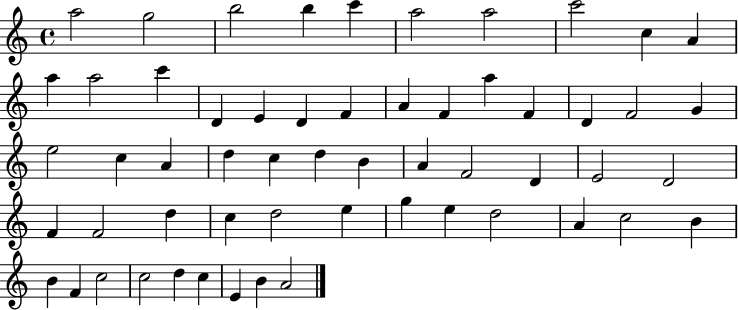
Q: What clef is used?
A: treble